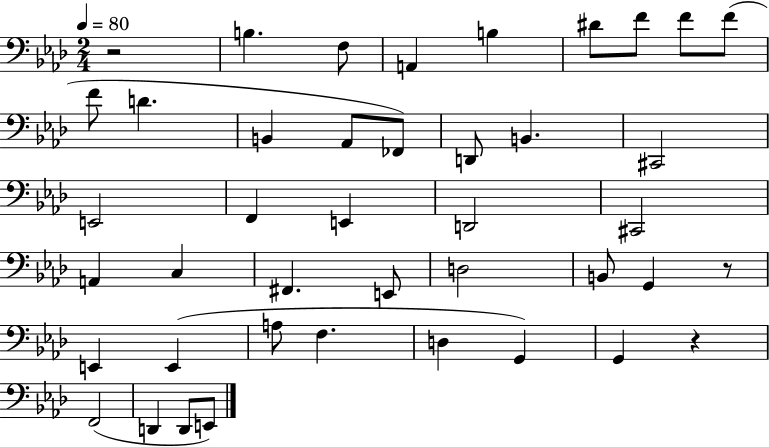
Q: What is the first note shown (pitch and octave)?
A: B3